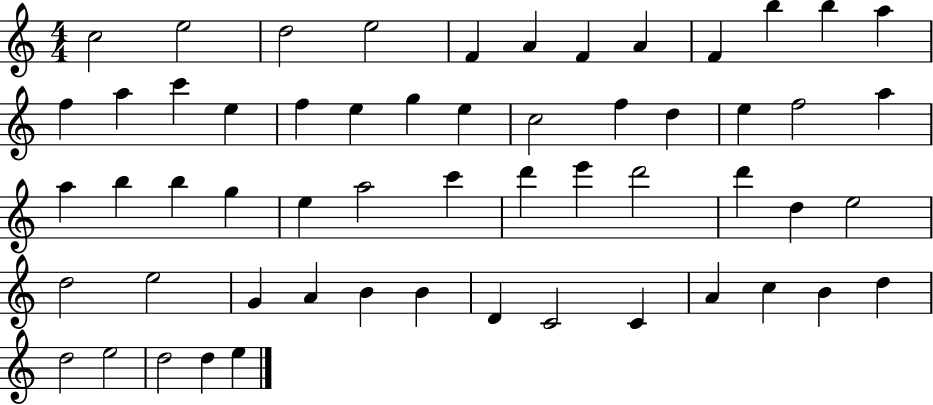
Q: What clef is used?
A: treble